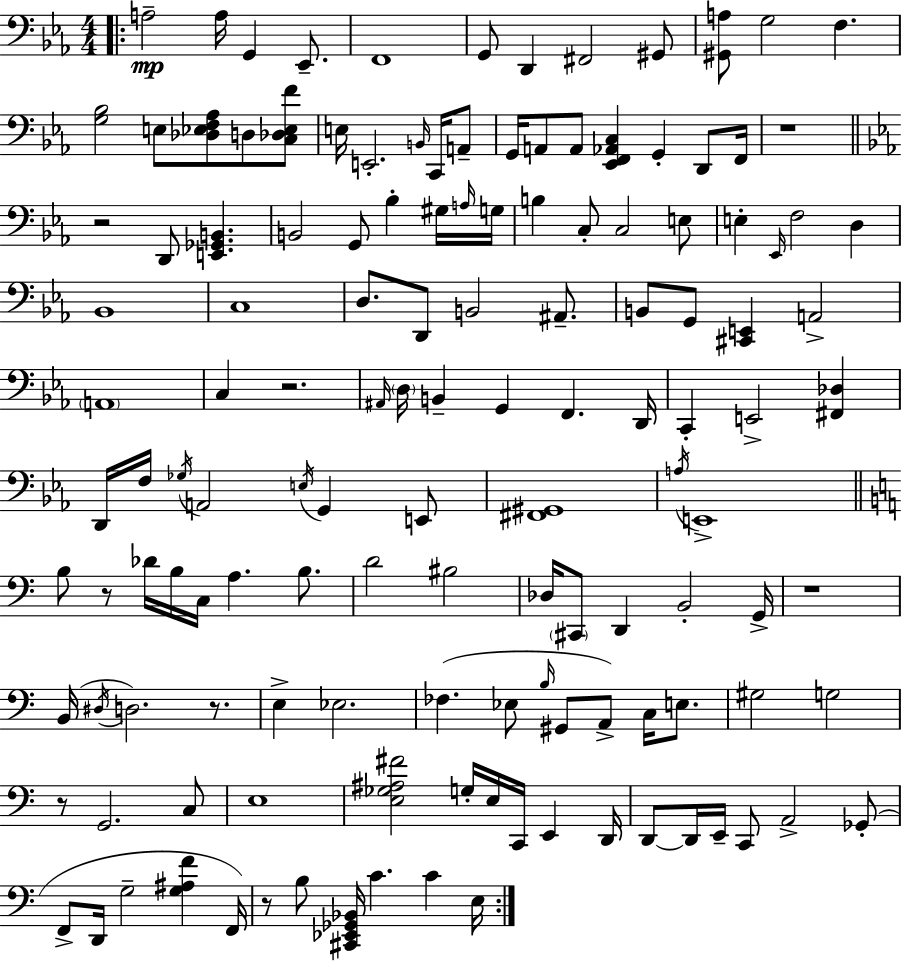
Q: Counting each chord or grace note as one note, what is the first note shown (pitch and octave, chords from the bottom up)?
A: A3